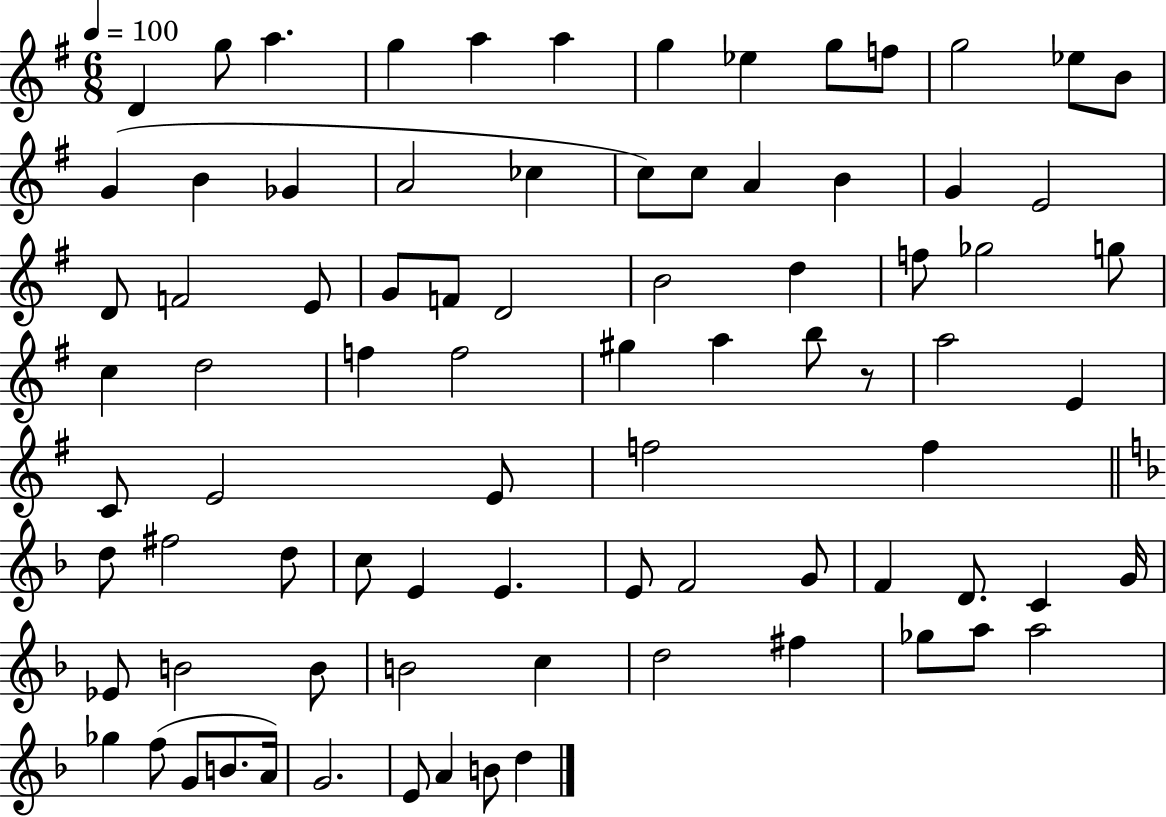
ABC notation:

X:1
T:
M:6/8
L:1/8
Q:1/4=100
K:G
D2 g a3 | g2 a2 a2 | g2 _e2 g =f | g4 _e B |
(G2 B2 _G2 | A4 _c2 | c) c A2 B2 | G2 E4 |
D =F4 E | G =F D4 | B4 d2 | =f _g4 =g |
c2 d4 | =f2 =f4 | ^g2 a2 b z | a4 E2 |
C E4 E | =f4 =f2 ||
K:F
d ^f4 d | c E2 E3 | E F4 G | F2 D3/2 C2 G/2 |
_E =B4 =B | =B4 c2 | d4 ^f2 | _g a a4 |
_g2 (f =G =B3/2 A/2) | G6 | E A2 =B d2 |]